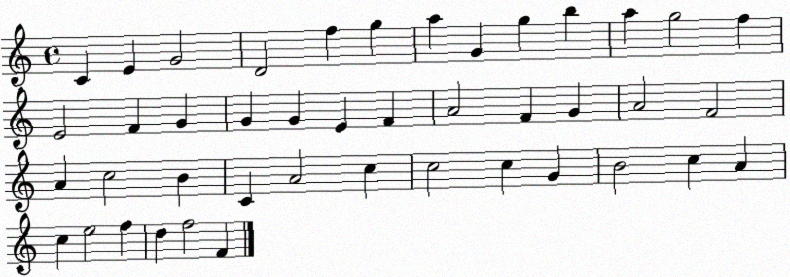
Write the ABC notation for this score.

X:1
T:
M:C
L:1/8
K:C
C2 E2 G4 | D4 f2 g2 | a2 G2 g2 b2 | a2 g4 f2 |
E4 F2 G2 | G2 G2 E2 F2 | A4 F2 G2 | A4 F4 |
A2 c4 B2 | C2 A4 c2 | c4 c2 G2 | B4 c2 A2 |
c2 e4 f2 | d2 f4 F2 |]